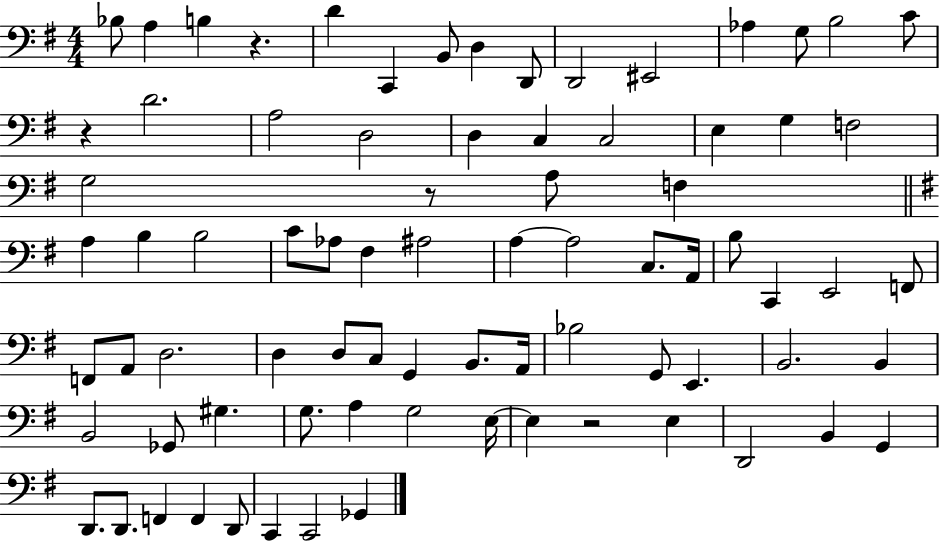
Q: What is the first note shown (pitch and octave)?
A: Bb3